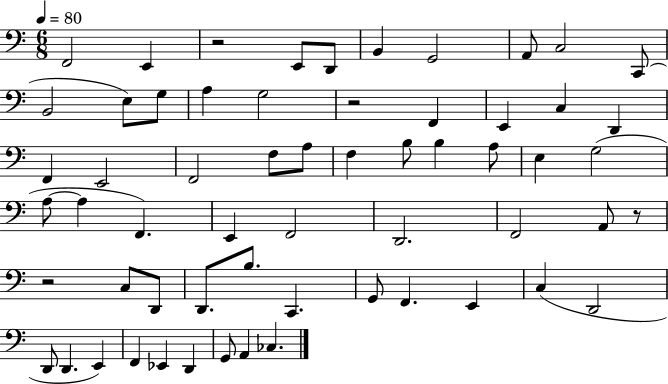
X:1
T:
M:6/8
L:1/8
Q:1/4=80
K:C clef=bass
F,,4 E,,2 | z4 E,, D,, | B,,2 G,,4 | A,, C,4 (C,, |
B,,4 E,) G, | A,2 G,4 | z4 F,,2 | E,,2 C,2 D,,2 |
F,,2 E,,4 | F,,4 F, A, | F,2 B, B,2 A, | E,2 (G,4 |
A,- A,2 F,,3) | E,,2 F,,4 | D,,6 | F,,4 A,, z |
z4 C, D,, | D,,3/2 B,3/2 C,,3 | G,, F,,3 E,,2 | (C,2 D,,4 |
D,, D,,3 E,,2) | F,,2 _E,,2 D,,2 | G,, A,,2 _C,3 |]